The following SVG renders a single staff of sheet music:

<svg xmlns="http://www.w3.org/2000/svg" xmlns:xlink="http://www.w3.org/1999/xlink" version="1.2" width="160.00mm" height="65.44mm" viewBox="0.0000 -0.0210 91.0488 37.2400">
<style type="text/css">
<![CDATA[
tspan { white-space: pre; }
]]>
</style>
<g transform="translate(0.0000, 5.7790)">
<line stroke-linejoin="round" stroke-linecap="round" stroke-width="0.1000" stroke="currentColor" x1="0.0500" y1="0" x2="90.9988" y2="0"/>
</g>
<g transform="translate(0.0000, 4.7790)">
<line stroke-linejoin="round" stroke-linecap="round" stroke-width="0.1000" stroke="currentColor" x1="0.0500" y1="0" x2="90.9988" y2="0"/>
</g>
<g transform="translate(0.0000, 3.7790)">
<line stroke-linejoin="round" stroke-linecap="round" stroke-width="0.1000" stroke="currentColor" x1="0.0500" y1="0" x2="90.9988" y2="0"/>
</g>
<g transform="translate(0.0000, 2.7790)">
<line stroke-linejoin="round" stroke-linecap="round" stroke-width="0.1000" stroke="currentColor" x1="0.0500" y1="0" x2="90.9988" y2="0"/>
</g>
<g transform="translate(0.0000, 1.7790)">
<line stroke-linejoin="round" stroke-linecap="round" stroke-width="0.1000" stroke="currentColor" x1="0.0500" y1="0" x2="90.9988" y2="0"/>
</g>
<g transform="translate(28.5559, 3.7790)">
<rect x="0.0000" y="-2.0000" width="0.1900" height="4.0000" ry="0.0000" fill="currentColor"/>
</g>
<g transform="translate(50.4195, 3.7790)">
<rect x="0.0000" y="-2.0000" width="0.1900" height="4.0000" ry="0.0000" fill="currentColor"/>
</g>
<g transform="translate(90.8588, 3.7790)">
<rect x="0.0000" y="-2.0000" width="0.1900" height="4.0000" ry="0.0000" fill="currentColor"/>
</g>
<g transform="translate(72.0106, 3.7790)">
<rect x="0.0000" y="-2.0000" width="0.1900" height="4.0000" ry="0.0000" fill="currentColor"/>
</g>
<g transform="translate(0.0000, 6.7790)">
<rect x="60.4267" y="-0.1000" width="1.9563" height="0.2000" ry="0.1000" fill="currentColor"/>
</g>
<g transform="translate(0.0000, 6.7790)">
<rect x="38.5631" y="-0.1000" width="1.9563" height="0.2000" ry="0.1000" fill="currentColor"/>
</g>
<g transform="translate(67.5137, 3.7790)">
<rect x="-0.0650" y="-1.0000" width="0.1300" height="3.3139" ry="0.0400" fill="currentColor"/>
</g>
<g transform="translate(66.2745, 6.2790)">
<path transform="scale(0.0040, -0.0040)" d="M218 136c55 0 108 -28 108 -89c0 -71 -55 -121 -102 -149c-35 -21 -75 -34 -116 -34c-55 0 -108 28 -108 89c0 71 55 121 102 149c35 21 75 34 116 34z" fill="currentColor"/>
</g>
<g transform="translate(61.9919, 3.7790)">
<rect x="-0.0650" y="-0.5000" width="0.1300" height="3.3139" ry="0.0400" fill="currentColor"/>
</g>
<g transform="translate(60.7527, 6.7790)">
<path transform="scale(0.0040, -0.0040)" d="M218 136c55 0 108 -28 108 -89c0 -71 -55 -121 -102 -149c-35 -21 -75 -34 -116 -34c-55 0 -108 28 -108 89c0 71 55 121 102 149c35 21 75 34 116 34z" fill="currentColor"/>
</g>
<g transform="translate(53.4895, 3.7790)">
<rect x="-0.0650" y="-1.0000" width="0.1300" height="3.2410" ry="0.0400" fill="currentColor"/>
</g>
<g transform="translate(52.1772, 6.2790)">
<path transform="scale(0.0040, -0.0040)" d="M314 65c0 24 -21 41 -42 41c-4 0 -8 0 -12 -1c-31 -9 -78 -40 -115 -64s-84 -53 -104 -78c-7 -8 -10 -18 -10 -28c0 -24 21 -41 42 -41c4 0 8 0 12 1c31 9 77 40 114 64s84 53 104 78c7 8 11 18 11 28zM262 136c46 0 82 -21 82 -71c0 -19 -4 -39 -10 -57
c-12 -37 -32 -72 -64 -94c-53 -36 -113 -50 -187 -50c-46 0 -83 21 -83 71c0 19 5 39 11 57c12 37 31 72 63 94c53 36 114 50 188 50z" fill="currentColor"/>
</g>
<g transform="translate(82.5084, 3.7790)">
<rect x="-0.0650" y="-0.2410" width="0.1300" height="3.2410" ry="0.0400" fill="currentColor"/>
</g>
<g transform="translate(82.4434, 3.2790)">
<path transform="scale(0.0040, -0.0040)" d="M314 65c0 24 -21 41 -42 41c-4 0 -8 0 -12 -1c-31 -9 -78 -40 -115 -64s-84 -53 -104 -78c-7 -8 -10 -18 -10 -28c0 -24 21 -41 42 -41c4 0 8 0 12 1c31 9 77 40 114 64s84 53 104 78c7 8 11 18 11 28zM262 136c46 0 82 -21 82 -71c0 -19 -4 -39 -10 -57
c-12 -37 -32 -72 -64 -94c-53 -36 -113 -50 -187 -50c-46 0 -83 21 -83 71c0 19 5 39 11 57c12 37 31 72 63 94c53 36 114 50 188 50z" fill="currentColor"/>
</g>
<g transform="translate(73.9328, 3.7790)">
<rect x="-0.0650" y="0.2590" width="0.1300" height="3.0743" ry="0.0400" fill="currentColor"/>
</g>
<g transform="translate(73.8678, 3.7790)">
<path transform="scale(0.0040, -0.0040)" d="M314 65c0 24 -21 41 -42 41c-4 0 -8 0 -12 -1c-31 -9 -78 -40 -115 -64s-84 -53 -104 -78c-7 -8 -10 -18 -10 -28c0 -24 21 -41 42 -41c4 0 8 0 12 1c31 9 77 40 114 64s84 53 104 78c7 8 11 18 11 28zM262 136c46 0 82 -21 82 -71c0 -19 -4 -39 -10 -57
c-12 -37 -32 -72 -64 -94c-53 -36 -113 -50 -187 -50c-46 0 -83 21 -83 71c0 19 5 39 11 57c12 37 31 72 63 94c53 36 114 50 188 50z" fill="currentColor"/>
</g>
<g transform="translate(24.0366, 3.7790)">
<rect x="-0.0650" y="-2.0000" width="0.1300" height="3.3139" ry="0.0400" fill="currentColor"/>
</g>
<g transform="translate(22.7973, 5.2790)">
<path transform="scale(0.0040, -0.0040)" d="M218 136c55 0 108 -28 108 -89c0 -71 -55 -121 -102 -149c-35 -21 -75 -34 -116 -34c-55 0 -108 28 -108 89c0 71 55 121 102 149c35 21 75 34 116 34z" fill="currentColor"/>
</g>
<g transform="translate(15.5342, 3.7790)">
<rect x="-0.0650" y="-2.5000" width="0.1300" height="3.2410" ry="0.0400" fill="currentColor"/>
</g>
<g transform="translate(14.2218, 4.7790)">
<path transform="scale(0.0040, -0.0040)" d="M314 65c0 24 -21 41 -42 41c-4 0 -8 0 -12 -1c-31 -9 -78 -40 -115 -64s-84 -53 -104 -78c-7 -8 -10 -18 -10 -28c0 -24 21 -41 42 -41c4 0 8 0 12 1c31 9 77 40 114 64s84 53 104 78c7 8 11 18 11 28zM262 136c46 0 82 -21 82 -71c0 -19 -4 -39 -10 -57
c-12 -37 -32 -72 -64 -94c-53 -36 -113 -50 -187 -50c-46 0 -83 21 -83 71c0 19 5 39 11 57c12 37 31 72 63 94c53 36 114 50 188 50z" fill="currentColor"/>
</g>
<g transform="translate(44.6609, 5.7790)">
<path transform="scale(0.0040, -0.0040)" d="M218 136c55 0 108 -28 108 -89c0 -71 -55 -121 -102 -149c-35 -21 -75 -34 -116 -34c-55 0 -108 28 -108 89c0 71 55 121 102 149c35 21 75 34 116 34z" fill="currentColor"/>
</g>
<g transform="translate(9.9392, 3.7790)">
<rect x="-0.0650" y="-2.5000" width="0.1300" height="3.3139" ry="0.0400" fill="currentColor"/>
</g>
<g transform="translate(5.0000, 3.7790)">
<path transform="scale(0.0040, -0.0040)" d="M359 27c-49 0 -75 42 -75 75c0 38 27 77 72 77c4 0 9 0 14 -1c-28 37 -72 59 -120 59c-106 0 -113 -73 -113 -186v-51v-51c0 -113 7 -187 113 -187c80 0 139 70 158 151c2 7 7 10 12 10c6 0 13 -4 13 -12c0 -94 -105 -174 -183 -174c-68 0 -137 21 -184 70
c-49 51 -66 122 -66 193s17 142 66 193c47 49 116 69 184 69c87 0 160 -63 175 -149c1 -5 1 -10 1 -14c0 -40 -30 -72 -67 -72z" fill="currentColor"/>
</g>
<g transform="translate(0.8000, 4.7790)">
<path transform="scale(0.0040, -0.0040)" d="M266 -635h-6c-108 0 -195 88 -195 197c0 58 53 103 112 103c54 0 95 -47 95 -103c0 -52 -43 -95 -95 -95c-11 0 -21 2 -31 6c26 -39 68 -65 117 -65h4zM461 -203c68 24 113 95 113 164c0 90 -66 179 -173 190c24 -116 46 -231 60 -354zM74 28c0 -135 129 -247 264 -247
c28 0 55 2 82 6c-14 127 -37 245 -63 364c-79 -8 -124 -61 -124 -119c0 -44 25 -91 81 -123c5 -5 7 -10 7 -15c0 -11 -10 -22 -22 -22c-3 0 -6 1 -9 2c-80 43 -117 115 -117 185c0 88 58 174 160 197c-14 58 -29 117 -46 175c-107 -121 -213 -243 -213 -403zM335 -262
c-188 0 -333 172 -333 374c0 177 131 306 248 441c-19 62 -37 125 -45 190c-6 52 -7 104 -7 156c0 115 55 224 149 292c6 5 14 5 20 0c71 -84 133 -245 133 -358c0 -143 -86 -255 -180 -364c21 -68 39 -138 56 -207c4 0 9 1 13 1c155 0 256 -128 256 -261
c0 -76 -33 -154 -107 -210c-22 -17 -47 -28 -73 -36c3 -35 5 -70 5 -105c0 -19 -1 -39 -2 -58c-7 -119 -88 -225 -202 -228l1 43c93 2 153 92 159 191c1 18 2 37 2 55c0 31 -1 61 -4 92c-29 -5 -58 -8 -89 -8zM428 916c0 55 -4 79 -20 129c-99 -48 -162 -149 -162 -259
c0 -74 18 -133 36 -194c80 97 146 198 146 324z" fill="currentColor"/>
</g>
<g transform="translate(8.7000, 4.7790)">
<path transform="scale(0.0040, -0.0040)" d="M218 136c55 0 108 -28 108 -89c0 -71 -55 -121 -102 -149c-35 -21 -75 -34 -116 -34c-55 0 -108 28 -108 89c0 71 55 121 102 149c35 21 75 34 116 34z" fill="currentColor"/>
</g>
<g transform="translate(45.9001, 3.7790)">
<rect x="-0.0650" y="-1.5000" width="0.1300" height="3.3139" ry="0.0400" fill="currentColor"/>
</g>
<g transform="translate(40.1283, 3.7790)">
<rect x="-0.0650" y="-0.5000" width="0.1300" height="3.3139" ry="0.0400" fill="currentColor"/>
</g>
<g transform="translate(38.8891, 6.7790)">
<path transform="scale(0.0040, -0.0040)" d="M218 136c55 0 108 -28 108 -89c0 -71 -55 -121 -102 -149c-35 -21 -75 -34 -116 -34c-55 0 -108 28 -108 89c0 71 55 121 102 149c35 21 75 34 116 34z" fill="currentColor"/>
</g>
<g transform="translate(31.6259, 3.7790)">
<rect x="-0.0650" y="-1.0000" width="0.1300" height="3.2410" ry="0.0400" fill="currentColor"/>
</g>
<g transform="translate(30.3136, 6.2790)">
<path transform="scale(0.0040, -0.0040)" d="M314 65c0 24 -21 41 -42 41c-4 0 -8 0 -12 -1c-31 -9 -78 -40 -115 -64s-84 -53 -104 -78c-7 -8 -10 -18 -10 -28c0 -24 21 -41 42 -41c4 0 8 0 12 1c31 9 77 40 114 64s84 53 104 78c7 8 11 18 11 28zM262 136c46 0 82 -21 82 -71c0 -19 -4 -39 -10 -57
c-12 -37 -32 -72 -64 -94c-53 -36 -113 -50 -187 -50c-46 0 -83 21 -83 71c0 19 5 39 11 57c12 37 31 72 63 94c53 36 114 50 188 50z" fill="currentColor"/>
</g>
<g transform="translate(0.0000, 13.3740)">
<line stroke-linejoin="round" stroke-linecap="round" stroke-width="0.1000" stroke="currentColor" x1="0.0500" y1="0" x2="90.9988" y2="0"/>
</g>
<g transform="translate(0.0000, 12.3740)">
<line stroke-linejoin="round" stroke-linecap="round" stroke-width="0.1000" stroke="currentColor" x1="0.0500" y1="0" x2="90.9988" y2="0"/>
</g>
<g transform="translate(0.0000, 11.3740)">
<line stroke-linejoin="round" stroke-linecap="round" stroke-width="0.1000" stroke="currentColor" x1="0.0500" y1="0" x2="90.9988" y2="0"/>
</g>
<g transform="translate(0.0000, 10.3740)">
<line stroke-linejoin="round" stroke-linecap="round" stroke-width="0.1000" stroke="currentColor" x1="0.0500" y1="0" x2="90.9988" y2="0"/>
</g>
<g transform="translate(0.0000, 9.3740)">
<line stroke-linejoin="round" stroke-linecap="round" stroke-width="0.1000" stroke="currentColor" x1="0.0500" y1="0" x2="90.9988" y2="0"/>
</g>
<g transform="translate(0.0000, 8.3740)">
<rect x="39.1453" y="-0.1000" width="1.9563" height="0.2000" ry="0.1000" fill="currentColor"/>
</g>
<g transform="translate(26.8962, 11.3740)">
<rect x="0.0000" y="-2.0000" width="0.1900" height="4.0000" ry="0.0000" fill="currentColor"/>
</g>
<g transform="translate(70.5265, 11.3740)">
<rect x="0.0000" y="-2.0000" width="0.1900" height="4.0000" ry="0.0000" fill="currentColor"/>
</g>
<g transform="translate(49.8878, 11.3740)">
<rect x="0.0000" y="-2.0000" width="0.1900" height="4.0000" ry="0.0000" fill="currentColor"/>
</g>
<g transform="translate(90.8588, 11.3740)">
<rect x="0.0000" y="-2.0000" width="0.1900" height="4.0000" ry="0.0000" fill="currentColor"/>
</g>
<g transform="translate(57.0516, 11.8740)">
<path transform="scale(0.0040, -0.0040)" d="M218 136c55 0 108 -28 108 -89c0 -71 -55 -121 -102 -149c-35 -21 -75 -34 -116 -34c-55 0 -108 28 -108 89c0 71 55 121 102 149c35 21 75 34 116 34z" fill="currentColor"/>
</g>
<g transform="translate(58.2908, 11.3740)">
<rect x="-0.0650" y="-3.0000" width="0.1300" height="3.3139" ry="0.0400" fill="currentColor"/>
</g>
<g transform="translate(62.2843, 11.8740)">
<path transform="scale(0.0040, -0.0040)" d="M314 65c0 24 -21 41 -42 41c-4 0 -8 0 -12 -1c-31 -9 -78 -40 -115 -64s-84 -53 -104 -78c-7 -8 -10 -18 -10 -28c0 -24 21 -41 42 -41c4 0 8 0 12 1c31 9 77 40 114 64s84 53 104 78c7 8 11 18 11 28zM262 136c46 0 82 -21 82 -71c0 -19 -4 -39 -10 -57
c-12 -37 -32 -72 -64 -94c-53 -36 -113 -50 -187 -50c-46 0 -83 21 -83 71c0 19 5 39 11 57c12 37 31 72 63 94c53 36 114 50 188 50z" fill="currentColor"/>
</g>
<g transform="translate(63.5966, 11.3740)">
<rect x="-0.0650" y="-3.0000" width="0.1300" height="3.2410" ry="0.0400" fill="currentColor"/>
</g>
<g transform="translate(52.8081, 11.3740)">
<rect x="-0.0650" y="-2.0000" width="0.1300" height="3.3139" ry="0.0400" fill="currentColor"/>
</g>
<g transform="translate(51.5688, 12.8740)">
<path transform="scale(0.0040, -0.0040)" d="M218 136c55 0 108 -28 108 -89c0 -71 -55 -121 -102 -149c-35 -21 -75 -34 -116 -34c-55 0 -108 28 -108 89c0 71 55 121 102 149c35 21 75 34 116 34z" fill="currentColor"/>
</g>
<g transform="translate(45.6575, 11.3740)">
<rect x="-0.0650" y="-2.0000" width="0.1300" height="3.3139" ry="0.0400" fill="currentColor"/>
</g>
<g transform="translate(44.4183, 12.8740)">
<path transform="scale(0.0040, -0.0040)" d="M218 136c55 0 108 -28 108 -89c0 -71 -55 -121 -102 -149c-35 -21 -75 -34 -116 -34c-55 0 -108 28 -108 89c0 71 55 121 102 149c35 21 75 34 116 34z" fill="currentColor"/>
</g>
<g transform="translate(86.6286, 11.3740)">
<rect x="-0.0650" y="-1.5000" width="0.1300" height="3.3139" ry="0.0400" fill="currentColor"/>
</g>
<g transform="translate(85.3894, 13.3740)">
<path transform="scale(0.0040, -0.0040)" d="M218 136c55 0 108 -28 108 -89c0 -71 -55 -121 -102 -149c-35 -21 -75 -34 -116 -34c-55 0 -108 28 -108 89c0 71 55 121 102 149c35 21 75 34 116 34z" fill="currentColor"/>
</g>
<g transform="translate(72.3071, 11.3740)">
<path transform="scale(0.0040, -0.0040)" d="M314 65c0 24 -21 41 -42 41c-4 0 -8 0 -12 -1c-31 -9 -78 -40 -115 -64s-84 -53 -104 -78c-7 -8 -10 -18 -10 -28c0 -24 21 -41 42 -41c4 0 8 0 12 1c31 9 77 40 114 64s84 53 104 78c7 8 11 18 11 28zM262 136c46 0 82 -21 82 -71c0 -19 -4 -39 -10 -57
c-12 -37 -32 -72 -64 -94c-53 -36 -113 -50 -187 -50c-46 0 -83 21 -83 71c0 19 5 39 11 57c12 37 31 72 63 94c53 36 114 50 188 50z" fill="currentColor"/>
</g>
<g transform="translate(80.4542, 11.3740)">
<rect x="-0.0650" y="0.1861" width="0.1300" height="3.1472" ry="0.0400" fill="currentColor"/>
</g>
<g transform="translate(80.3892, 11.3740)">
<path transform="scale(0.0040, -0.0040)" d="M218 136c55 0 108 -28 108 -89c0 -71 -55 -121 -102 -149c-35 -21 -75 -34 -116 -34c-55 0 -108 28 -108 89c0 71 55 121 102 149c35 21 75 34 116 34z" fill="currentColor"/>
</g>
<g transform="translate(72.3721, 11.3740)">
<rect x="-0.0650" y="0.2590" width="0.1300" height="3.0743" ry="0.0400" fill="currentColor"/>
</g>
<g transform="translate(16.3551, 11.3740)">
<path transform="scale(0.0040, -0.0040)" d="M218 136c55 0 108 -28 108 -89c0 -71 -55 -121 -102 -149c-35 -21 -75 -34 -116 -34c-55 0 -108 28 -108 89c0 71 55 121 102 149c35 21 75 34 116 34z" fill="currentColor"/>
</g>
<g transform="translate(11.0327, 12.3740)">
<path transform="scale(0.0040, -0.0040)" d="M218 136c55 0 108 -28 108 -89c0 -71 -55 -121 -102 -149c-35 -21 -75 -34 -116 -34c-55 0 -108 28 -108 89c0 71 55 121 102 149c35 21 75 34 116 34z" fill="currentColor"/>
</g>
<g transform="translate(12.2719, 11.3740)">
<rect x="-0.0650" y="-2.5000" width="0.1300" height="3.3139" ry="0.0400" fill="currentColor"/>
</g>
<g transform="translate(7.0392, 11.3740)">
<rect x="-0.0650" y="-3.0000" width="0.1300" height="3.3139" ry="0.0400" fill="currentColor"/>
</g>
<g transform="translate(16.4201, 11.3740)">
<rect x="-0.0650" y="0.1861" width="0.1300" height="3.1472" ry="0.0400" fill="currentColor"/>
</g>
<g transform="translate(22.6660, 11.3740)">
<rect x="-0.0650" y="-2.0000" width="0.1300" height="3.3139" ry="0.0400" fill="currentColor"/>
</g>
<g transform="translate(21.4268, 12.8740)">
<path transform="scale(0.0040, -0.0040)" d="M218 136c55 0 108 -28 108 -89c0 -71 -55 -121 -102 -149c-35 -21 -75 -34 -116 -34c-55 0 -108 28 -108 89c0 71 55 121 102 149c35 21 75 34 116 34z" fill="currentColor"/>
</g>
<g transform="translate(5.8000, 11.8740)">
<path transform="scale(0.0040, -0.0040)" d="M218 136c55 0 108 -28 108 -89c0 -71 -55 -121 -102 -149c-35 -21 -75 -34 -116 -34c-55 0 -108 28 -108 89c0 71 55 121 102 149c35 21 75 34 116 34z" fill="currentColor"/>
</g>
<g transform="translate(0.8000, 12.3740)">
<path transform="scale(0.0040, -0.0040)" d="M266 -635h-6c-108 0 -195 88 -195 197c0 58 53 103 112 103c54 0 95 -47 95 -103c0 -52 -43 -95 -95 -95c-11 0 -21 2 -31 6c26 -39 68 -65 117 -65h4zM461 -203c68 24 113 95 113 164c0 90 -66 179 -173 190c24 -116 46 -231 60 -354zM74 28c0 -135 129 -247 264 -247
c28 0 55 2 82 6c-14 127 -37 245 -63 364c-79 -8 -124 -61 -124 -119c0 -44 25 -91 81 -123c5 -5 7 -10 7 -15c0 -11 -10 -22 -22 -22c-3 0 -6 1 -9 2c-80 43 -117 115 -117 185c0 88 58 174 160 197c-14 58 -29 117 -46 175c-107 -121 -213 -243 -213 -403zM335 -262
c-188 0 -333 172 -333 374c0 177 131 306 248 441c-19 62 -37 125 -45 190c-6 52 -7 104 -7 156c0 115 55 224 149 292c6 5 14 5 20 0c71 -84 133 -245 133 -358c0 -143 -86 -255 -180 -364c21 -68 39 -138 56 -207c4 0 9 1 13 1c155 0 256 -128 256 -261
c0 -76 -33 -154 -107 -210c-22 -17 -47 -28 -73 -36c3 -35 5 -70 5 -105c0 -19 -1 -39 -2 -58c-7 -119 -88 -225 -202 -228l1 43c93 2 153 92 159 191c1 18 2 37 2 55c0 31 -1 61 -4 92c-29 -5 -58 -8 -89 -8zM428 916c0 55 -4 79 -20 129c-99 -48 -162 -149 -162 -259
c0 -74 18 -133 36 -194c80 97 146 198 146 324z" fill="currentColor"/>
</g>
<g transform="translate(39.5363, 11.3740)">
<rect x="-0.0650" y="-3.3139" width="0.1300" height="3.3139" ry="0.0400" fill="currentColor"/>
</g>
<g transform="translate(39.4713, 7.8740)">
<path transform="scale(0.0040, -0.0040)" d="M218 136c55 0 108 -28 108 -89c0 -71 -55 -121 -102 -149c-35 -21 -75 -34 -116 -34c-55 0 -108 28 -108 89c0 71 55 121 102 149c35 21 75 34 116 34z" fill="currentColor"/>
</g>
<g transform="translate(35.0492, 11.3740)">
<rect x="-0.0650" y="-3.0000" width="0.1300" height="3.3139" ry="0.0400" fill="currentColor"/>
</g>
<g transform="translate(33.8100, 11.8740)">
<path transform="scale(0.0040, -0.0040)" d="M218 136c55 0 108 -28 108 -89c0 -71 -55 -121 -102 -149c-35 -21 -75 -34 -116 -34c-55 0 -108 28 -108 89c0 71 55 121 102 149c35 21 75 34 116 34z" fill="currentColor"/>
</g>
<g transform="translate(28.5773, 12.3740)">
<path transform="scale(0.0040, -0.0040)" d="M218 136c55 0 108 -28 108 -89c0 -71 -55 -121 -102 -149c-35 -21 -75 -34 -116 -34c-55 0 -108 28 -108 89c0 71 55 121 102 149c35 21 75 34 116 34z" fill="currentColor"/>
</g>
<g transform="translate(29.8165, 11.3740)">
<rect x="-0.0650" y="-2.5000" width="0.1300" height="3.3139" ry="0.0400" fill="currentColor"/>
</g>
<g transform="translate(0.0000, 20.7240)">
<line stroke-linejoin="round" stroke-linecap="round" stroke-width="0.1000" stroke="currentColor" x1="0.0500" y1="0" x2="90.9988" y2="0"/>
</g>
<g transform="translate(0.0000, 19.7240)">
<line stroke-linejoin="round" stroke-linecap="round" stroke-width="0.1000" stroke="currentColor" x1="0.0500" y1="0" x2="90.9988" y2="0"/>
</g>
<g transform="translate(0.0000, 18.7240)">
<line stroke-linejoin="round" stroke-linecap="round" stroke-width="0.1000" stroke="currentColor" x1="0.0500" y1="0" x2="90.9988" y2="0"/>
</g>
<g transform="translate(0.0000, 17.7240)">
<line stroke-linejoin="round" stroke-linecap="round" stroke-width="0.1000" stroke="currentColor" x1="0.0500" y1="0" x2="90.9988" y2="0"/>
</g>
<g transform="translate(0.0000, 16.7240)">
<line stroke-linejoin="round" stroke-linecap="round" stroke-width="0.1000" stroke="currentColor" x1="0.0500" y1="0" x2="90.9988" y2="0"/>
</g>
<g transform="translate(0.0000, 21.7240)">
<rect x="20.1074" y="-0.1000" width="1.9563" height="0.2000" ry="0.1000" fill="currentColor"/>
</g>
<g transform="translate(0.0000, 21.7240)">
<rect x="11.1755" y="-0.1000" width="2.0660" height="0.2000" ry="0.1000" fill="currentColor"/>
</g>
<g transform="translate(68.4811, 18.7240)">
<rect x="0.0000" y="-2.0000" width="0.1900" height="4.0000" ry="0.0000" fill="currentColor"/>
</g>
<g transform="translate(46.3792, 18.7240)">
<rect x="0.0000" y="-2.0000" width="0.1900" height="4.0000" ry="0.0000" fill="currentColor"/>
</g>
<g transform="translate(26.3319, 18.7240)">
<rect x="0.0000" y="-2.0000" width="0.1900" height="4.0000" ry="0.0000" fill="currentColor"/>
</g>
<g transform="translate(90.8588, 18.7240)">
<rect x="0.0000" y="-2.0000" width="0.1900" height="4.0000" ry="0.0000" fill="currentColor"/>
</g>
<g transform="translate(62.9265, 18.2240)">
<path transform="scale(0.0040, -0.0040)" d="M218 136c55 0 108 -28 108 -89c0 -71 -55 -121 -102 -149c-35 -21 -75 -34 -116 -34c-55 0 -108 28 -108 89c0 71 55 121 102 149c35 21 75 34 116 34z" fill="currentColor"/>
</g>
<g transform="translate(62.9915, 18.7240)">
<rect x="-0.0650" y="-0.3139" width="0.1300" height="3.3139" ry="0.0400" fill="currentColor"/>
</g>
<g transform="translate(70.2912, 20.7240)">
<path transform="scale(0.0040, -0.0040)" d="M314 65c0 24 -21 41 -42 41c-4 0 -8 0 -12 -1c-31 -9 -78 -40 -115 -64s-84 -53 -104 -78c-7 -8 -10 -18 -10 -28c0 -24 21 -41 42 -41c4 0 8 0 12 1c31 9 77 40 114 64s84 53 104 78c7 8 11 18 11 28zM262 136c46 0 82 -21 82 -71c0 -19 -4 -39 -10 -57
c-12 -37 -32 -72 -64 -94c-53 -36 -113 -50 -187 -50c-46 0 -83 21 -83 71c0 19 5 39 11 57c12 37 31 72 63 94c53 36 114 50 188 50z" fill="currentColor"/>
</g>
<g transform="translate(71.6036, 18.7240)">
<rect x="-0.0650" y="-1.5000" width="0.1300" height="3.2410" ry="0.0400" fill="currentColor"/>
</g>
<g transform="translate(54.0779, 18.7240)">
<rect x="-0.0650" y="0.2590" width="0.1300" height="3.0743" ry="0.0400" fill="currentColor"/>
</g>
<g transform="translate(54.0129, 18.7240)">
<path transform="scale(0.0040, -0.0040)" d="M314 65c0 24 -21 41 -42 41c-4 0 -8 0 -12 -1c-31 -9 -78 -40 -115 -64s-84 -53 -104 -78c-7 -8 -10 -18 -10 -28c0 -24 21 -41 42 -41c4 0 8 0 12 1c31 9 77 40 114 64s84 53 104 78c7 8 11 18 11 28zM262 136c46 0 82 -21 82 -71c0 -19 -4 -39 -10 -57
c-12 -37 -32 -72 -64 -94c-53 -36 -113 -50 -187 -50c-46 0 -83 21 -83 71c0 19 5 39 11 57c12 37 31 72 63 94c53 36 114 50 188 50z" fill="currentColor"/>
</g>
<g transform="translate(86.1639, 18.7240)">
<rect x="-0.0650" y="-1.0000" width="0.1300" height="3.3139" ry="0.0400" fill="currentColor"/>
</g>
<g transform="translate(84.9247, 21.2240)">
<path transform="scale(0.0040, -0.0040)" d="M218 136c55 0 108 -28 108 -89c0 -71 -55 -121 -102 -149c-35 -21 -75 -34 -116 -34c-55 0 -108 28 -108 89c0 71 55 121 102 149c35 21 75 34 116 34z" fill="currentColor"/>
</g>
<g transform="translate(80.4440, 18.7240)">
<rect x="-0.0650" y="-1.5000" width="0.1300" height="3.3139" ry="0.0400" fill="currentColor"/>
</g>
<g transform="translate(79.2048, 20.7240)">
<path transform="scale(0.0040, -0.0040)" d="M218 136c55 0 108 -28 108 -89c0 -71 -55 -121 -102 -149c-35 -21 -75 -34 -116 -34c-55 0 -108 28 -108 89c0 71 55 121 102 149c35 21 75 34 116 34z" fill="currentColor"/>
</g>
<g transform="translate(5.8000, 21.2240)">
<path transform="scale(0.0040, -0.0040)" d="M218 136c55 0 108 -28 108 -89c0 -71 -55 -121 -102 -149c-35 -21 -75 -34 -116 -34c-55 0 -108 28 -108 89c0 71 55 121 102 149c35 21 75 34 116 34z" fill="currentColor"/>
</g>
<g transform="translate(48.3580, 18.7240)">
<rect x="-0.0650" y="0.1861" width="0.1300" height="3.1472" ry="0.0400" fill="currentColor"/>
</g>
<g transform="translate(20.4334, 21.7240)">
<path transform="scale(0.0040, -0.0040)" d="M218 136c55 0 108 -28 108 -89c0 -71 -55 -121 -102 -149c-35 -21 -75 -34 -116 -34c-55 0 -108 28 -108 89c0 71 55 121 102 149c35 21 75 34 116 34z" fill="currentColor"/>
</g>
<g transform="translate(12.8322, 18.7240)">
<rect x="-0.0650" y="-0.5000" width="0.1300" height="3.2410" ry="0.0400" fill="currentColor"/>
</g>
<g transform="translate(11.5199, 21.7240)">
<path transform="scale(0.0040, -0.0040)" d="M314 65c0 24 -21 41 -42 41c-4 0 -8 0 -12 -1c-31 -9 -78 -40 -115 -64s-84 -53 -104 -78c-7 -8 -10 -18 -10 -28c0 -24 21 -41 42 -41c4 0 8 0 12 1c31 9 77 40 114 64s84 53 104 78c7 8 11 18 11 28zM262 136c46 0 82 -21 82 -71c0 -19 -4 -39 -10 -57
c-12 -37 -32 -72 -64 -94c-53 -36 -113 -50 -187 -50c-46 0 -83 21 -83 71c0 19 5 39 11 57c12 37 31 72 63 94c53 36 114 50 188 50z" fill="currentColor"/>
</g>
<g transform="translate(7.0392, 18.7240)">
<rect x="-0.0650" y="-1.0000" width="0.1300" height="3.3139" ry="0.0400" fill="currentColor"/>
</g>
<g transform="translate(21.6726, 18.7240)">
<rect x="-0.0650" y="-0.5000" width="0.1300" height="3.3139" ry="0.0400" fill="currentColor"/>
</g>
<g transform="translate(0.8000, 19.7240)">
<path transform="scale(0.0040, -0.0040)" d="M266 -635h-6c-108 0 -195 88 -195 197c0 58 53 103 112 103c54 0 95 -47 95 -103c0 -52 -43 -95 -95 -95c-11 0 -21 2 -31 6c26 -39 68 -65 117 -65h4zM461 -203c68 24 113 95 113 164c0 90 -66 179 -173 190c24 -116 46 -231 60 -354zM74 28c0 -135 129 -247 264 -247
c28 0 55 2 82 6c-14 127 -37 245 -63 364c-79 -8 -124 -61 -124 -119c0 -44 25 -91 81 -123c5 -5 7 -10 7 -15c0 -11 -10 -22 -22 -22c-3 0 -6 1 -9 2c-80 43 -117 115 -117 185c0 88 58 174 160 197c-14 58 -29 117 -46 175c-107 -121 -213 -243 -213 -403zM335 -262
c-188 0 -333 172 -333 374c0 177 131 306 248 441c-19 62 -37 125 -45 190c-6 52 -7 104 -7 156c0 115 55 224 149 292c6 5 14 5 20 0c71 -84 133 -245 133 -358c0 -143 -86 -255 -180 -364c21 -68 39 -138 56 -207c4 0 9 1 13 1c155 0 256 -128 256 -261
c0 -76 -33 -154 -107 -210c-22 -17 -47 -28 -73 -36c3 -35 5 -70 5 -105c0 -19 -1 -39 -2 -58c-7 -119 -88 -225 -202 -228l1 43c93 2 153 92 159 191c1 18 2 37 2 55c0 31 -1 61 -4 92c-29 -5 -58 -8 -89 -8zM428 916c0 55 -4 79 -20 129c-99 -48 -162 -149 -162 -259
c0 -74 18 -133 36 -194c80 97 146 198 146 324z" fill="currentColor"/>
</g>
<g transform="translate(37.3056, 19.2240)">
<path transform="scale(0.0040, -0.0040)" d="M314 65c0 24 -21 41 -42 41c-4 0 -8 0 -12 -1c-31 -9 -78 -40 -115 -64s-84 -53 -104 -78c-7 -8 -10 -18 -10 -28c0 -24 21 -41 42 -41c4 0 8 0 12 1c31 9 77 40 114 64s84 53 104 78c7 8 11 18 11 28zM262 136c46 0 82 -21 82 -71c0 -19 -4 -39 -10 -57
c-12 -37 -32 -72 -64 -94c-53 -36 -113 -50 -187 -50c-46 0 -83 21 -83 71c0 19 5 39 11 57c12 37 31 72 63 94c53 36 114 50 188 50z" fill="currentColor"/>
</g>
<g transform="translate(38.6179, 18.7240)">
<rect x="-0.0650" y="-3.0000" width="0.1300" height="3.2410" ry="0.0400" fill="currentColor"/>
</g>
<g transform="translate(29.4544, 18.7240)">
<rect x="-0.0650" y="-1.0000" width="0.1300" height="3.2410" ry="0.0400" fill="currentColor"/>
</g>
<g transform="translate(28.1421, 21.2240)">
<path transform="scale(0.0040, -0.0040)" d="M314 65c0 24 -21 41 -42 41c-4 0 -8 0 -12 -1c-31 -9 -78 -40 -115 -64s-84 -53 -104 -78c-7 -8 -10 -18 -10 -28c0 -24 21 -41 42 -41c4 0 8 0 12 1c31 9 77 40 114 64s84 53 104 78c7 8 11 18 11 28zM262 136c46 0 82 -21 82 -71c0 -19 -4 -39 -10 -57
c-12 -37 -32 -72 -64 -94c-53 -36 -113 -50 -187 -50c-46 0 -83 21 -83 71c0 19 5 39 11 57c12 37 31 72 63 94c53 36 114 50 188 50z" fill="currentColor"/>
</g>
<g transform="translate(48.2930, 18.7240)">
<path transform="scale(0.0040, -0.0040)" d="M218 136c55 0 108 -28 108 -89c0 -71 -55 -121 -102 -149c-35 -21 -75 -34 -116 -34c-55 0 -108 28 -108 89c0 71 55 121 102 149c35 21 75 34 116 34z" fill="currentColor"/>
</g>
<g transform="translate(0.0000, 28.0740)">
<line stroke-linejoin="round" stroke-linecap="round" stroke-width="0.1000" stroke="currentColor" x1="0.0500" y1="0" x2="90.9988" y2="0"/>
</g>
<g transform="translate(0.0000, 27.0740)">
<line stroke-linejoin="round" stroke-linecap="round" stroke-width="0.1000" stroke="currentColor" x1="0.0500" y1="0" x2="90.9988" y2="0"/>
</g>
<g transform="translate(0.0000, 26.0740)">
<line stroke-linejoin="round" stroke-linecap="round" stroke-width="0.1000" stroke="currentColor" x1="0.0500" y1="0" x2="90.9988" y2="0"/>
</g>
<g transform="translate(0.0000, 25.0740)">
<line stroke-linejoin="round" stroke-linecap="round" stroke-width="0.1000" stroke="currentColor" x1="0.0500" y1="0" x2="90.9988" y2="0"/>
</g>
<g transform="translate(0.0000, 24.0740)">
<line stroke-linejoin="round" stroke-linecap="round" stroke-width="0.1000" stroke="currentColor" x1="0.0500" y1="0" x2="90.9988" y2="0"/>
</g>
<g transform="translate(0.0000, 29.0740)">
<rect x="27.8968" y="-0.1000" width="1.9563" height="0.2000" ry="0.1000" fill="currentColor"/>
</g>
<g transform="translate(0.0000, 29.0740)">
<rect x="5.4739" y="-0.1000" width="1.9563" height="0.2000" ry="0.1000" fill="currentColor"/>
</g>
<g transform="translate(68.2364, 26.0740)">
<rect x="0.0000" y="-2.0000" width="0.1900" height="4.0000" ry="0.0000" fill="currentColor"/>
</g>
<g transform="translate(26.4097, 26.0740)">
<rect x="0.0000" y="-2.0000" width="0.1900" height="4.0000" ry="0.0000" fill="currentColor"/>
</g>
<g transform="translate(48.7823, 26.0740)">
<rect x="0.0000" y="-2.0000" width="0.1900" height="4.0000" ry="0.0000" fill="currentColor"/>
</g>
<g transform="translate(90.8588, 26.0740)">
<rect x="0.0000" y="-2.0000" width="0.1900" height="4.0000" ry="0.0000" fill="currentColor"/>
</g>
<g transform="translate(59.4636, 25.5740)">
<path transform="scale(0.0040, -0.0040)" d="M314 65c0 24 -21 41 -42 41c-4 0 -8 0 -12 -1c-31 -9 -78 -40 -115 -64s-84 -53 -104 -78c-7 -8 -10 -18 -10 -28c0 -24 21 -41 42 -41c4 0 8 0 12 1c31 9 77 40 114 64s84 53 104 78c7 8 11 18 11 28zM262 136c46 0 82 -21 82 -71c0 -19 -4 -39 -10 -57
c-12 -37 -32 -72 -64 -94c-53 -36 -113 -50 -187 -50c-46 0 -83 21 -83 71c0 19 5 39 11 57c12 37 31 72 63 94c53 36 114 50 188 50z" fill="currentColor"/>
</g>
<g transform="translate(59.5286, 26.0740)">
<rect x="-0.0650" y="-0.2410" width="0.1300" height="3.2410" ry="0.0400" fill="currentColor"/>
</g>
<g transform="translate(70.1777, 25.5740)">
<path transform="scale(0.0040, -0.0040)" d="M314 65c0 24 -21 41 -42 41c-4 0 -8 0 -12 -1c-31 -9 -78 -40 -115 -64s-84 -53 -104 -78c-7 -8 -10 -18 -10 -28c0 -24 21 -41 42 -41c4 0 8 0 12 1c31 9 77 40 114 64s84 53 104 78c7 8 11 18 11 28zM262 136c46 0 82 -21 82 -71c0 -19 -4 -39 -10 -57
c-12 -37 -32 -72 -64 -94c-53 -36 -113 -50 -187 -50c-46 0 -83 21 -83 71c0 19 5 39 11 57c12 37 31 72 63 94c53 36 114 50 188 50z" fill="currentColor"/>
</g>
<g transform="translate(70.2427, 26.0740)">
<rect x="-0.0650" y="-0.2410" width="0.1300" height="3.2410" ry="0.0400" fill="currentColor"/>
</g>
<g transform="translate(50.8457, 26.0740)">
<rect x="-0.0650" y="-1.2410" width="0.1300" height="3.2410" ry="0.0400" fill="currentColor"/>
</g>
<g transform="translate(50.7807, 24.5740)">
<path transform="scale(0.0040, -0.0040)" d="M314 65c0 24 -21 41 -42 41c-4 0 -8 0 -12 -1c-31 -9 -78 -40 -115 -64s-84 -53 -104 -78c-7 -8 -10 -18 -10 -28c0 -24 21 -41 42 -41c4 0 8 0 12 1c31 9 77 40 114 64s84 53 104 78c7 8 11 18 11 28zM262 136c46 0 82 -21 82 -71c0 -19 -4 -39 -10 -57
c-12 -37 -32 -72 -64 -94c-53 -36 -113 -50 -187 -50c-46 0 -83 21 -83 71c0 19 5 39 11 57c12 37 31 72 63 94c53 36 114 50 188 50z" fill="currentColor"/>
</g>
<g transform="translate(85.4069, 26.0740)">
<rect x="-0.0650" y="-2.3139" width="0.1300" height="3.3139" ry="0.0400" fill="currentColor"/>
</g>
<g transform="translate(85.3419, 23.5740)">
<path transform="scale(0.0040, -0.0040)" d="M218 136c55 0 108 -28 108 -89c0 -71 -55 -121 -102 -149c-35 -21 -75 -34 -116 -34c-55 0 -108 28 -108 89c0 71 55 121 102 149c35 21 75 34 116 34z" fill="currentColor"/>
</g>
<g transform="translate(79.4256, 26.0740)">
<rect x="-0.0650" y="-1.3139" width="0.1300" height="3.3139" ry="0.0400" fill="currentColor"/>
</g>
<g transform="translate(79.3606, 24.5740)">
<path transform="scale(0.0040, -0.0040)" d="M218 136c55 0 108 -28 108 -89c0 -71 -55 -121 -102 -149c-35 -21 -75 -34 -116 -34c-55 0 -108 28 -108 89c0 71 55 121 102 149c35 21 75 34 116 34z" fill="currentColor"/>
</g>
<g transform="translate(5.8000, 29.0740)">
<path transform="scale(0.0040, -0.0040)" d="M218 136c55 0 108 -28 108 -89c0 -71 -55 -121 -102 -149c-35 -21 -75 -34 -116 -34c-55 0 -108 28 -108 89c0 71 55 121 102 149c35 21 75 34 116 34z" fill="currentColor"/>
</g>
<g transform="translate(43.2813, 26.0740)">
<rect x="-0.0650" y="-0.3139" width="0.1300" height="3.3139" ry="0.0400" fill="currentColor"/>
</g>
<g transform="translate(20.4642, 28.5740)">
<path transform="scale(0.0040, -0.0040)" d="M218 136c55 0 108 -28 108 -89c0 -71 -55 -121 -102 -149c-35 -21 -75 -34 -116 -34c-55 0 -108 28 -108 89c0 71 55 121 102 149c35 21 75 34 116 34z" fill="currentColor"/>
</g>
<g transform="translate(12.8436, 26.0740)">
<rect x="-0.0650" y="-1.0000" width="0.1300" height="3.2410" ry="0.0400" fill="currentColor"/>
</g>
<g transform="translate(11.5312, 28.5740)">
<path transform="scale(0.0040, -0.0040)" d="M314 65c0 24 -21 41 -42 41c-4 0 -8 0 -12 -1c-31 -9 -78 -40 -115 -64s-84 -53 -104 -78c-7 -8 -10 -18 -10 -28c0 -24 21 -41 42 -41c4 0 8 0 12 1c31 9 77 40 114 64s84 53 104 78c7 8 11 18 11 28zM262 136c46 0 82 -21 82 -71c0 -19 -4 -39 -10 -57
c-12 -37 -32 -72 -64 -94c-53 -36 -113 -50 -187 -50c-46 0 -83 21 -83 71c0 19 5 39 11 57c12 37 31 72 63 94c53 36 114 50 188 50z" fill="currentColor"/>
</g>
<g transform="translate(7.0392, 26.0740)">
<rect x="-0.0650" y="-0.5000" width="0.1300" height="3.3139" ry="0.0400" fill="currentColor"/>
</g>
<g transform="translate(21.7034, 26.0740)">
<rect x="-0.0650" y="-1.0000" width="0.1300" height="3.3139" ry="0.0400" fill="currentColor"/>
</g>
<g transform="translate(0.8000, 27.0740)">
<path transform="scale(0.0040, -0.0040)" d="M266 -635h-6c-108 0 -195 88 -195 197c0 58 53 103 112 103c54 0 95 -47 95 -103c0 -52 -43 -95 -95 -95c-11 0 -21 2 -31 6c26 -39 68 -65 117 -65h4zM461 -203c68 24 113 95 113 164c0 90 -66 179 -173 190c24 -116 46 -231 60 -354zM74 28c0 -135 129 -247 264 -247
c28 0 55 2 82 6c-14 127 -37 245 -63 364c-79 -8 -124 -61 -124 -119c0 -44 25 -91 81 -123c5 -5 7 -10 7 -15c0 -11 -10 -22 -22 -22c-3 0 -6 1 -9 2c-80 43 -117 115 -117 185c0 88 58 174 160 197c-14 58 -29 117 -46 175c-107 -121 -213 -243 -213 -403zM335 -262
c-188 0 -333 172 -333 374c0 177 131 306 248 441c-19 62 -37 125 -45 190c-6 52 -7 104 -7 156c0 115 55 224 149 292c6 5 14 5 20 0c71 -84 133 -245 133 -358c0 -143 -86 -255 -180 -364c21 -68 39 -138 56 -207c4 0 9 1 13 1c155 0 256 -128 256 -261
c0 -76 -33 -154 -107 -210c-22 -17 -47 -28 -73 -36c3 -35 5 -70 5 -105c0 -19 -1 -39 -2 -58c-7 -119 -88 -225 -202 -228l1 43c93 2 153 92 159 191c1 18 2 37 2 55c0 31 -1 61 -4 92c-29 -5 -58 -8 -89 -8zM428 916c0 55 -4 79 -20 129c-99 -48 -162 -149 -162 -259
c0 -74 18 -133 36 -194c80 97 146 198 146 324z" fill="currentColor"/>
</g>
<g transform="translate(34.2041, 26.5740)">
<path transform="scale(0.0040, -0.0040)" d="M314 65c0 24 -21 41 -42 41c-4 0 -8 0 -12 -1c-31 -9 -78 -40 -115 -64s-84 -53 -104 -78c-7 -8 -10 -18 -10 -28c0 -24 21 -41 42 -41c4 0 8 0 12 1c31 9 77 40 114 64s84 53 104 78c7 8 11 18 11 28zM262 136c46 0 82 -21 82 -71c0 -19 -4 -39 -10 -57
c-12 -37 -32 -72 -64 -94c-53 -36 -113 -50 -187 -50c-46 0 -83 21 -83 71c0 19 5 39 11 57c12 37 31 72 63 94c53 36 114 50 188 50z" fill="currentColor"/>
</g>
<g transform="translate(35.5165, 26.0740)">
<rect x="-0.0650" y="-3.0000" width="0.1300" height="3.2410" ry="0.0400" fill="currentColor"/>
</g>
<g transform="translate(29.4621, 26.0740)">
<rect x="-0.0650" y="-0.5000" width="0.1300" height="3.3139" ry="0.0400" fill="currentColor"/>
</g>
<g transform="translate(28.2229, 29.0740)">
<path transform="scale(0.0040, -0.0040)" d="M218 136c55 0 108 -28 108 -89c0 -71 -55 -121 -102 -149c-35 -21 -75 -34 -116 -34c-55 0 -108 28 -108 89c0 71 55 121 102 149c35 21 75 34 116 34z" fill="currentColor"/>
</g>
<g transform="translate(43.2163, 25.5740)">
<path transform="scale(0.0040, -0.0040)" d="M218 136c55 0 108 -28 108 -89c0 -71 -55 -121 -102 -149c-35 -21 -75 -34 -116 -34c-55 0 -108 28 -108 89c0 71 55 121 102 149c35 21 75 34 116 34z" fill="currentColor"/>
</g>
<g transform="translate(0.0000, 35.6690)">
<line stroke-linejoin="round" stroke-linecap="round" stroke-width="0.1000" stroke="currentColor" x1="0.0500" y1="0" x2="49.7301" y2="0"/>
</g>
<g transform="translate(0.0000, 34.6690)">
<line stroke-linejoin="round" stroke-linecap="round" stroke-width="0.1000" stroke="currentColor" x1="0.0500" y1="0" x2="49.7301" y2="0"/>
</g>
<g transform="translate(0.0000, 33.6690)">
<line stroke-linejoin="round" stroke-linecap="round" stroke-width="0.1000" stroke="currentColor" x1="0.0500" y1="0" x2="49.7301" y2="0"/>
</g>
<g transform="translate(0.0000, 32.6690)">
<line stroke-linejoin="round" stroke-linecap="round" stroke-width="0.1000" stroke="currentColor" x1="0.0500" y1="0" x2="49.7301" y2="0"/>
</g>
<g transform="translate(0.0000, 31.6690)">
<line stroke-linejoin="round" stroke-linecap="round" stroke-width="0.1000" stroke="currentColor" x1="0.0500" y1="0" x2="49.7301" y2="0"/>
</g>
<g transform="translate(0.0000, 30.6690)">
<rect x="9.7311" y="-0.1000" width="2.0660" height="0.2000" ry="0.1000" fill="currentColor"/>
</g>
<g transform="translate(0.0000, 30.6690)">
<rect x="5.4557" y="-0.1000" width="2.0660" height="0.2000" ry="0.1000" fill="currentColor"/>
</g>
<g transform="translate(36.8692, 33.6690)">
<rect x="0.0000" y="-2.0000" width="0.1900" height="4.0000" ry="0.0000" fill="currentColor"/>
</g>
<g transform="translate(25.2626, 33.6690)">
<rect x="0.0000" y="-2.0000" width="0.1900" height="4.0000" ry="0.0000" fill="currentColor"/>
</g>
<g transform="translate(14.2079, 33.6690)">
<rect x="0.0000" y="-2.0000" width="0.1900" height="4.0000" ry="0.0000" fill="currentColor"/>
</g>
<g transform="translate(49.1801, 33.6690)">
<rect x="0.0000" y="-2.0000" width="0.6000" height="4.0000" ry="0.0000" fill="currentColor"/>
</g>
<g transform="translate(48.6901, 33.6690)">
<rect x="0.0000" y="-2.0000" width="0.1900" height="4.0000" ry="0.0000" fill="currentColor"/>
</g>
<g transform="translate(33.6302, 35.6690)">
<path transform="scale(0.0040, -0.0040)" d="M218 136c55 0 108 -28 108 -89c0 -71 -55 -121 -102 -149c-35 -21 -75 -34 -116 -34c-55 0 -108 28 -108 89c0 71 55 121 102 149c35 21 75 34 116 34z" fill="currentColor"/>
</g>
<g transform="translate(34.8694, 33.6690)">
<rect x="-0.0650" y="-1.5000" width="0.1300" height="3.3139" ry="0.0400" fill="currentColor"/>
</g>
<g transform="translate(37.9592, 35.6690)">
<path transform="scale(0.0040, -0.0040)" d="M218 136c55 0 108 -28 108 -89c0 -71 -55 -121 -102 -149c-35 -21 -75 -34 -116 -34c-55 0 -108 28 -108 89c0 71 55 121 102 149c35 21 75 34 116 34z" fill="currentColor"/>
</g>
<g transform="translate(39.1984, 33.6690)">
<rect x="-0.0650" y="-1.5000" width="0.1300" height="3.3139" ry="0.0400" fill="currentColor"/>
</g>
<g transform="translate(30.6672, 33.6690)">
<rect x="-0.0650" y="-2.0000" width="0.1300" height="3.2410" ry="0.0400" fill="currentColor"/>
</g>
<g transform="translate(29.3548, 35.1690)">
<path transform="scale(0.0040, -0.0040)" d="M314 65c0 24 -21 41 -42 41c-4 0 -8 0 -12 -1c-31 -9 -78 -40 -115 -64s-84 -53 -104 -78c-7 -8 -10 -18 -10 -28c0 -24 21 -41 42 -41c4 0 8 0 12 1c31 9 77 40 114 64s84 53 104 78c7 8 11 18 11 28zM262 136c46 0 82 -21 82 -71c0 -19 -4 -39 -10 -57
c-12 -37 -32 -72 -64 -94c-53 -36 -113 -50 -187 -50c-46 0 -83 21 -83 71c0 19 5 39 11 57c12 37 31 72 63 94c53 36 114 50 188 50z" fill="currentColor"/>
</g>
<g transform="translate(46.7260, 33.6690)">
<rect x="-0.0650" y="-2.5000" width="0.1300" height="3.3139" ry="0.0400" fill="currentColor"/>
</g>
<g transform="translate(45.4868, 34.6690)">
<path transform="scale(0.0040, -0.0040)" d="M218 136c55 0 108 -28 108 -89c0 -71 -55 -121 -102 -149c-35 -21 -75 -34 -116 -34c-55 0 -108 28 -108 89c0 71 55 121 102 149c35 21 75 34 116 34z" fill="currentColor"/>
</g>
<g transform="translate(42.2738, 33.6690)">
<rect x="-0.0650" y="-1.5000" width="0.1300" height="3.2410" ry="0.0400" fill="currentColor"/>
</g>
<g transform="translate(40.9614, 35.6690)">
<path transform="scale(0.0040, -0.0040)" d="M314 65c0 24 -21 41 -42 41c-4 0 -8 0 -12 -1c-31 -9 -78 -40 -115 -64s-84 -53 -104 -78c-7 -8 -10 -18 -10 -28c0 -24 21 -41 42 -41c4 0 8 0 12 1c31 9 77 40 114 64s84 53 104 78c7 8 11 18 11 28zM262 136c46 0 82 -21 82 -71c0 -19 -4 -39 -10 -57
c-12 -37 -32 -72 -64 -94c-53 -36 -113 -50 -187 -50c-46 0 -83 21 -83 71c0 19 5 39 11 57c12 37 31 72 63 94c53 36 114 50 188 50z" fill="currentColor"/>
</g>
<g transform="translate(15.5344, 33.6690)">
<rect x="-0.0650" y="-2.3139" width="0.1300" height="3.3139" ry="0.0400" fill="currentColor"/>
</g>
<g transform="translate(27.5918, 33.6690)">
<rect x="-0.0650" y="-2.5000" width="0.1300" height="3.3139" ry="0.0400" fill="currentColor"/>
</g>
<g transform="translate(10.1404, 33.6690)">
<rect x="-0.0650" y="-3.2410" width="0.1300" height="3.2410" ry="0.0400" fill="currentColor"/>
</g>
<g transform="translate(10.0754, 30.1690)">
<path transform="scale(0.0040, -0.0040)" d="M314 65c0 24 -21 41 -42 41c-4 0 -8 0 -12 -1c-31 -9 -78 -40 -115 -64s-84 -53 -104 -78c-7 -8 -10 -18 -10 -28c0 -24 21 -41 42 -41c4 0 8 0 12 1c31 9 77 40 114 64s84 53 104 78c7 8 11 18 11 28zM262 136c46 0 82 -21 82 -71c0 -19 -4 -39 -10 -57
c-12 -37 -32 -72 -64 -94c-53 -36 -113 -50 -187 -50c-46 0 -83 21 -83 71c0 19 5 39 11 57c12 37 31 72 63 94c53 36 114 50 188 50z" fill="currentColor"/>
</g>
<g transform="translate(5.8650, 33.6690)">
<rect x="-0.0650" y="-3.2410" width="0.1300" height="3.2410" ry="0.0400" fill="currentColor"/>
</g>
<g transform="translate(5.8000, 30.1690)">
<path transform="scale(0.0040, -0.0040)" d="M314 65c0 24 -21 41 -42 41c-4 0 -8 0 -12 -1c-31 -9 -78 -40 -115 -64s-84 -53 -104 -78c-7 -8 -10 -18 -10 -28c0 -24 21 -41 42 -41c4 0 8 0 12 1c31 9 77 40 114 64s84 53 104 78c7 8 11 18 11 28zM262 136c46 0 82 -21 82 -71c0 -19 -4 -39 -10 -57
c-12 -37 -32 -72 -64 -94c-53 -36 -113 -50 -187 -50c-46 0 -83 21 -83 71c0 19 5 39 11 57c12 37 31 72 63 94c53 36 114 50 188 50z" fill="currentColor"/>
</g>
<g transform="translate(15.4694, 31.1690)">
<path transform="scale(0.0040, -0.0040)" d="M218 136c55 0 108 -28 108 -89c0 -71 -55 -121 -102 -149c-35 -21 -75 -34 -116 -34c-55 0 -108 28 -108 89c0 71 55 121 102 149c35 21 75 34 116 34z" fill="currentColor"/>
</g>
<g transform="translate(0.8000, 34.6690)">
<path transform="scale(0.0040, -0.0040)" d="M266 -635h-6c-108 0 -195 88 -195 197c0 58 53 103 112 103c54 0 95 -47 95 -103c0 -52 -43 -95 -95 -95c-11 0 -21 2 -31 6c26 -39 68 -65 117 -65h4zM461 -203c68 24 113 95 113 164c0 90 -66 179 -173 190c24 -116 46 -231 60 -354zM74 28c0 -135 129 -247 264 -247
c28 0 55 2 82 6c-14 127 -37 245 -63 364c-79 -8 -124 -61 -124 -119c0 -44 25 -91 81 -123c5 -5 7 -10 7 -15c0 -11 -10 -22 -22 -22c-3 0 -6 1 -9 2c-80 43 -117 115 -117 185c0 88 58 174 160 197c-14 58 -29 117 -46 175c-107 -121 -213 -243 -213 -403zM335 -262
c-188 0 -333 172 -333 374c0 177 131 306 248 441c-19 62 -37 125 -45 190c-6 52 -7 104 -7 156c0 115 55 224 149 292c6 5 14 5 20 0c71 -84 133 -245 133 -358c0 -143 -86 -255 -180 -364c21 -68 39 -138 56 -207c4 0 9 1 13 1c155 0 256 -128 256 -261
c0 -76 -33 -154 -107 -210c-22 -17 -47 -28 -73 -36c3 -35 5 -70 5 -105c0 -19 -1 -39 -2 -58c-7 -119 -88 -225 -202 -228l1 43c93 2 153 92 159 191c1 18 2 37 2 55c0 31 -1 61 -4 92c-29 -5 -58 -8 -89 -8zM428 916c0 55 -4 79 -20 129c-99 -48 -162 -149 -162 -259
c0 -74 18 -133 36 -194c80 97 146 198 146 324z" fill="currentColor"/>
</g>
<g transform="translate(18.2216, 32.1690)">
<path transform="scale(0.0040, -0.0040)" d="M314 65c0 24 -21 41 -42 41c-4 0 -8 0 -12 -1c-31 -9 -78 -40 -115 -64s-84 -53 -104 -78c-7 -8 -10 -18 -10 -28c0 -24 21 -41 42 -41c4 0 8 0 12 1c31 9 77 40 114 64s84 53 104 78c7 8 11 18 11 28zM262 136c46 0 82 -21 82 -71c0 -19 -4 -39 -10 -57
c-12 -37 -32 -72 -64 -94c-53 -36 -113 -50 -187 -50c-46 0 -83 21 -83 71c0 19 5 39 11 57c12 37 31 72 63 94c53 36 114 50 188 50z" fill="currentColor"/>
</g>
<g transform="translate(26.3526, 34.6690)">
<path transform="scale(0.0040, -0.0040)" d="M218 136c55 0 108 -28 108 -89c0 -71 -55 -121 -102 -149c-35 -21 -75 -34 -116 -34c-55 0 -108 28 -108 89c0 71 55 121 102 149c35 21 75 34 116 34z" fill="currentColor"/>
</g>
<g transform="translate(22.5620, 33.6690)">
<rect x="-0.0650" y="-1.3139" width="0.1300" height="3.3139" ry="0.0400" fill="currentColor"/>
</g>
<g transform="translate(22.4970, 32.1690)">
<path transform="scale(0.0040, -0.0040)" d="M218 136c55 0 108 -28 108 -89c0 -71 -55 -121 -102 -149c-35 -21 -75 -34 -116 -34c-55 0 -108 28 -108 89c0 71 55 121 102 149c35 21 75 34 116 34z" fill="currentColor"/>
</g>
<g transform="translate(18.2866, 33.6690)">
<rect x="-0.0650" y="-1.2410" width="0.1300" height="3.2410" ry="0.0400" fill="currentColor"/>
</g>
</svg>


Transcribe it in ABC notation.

X:1
T:
M:C
L:1/8
K:C
G2 G4 F2 | D4 C2 E2 | D4 C2 D2 | B4 c4 |
A2 G2 B2 F2 | G2 A2 b2 F2 | F2 A2 A4 | B4 B2 E2 |
D2 C4 C2 | D4 A4 | B2 B4 c2 | E4 E2 D2 |
C2 D4 D2 | C2 A4 c2 | e4 c4 | c4 e2 g2 |
b4 b4 | g2 e4 e2 | G2 F4 E2 | E2 E4 G2 |]